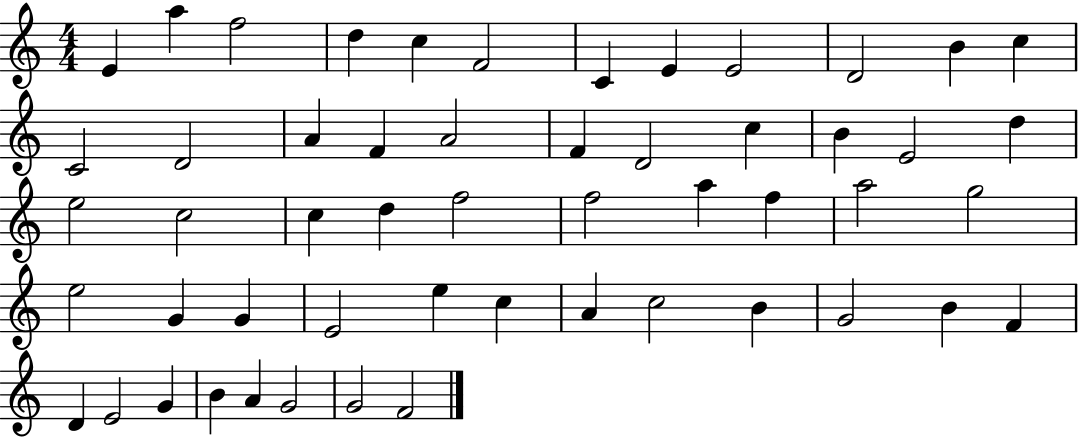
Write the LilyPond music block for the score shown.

{
  \clef treble
  \numericTimeSignature
  \time 4/4
  \key c \major
  e'4 a''4 f''2 | d''4 c''4 f'2 | c'4 e'4 e'2 | d'2 b'4 c''4 | \break c'2 d'2 | a'4 f'4 a'2 | f'4 d'2 c''4 | b'4 e'2 d''4 | \break e''2 c''2 | c''4 d''4 f''2 | f''2 a''4 f''4 | a''2 g''2 | \break e''2 g'4 g'4 | e'2 e''4 c''4 | a'4 c''2 b'4 | g'2 b'4 f'4 | \break d'4 e'2 g'4 | b'4 a'4 g'2 | g'2 f'2 | \bar "|."
}